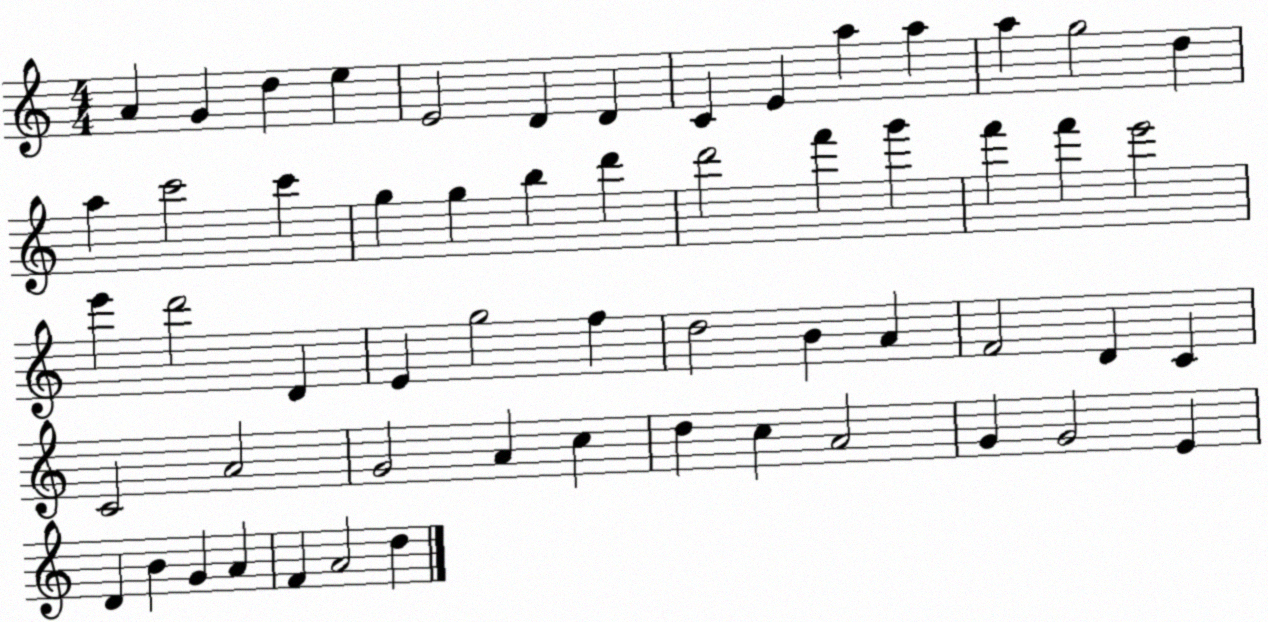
X:1
T:
M:4/4
L:1/8
K:C
A2 G2 d2 e2 | E4 D2 D2 | C2 E2 a2 a2 | a2 g4 d2 |
a2 c'4 c'2 | g2 g2 b2 d'2 | d'4 f'2 g'2 | f'2 f'2 e'4 |
e'2 d'4 D2 | E2 g4 f2 | d4 B2 A2 | F4 D2 C2 |
C4 A4 | G4 A2 c2 | d2 c2 A4 | G2 G4 E2 |
D2 B2 G2 A2 | F2 A4 d2 |]